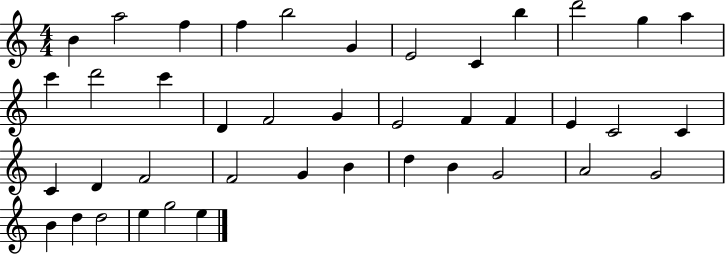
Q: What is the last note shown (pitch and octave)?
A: E5